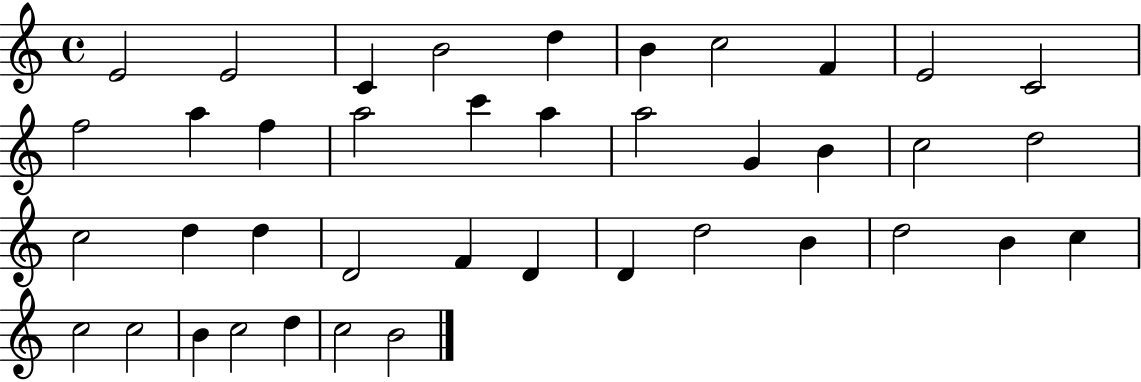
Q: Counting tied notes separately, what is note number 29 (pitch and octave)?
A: D5